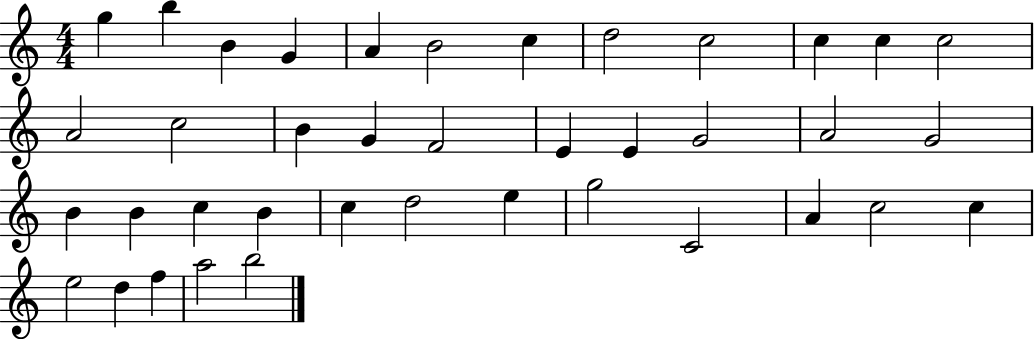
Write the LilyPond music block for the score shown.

{
  \clef treble
  \numericTimeSignature
  \time 4/4
  \key c \major
  g''4 b''4 b'4 g'4 | a'4 b'2 c''4 | d''2 c''2 | c''4 c''4 c''2 | \break a'2 c''2 | b'4 g'4 f'2 | e'4 e'4 g'2 | a'2 g'2 | \break b'4 b'4 c''4 b'4 | c''4 d''2 e''4 | g''2 c'2 | a'4 c''2 c''4 | \break e''2 d''4 f''4 | a''2 b''2 | \bar "|."
}